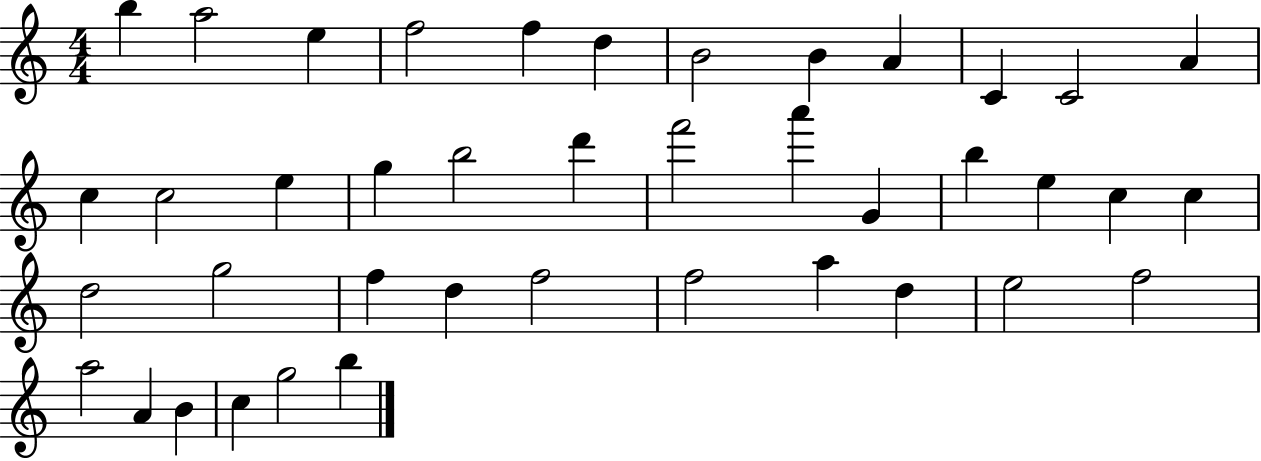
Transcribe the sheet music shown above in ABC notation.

X:1
T:
M:4/4
L:1/8
K:C
b2 a4 e2 | f4 f2 d2 | B4 B2 A2 | C2 C4 A2 |
c2 c4 e2 | g2 b4 d'2 | f'4 a'2 G2 | b2 e2 c2 c2 |
d4 g4 | f2 d2 f4 | f4 a2 d2 | e4 f4 |
a4 A2 B2 | c2 g4 b2 |]